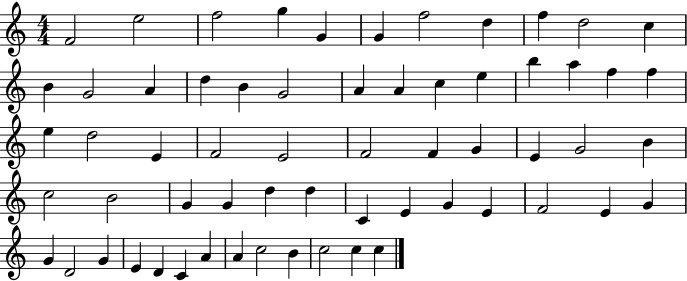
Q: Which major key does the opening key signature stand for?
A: C major